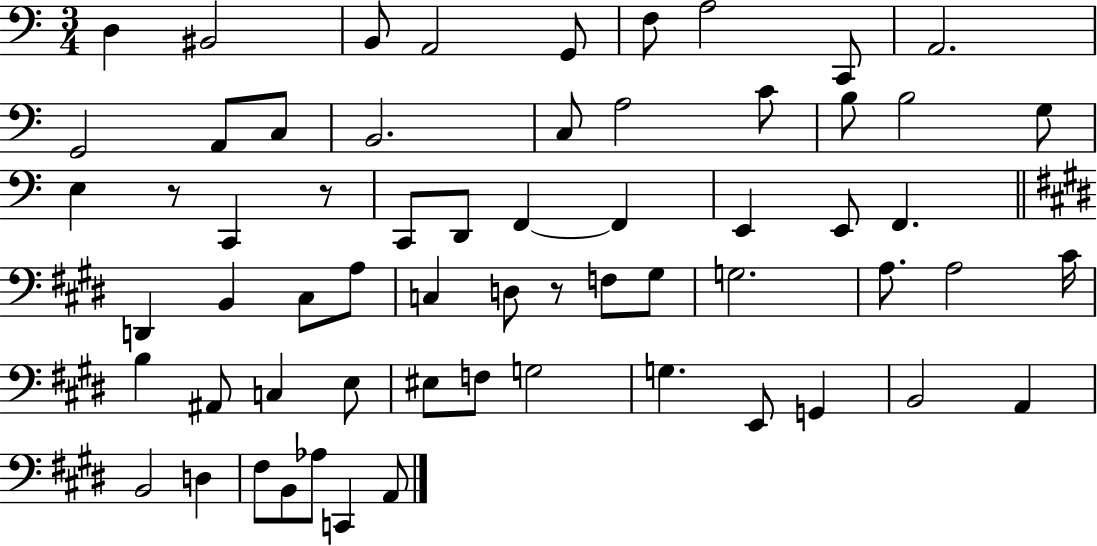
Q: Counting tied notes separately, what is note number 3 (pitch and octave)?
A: B2